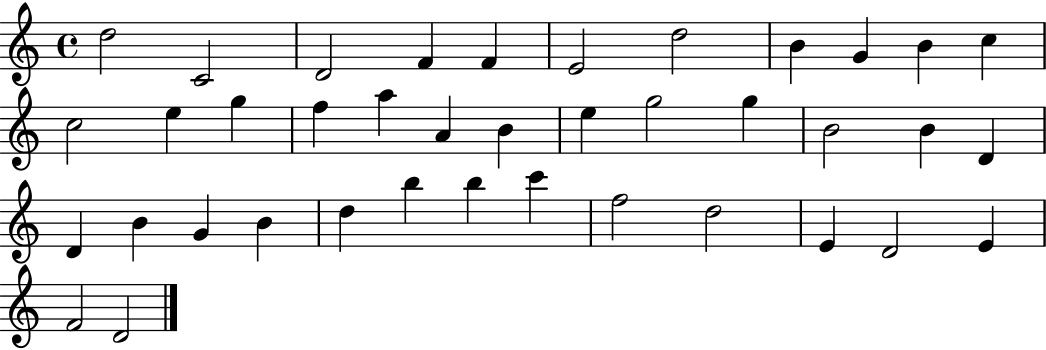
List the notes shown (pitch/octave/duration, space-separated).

D5/h C4/h D4/h F4/q F4/q E4/h D5/h B4/q G4/q B4/q C5/q C5/h E5/q G5/q F5/q A5/q A4/q B4/q E5/q G5/h G5/q B4/h B4/q D4/q D4/q B4/q G4/q B4/q D5/q B5/q B5/q C6/q F5/h D5/h E4/q D4/h E4/q F4/h D4/h